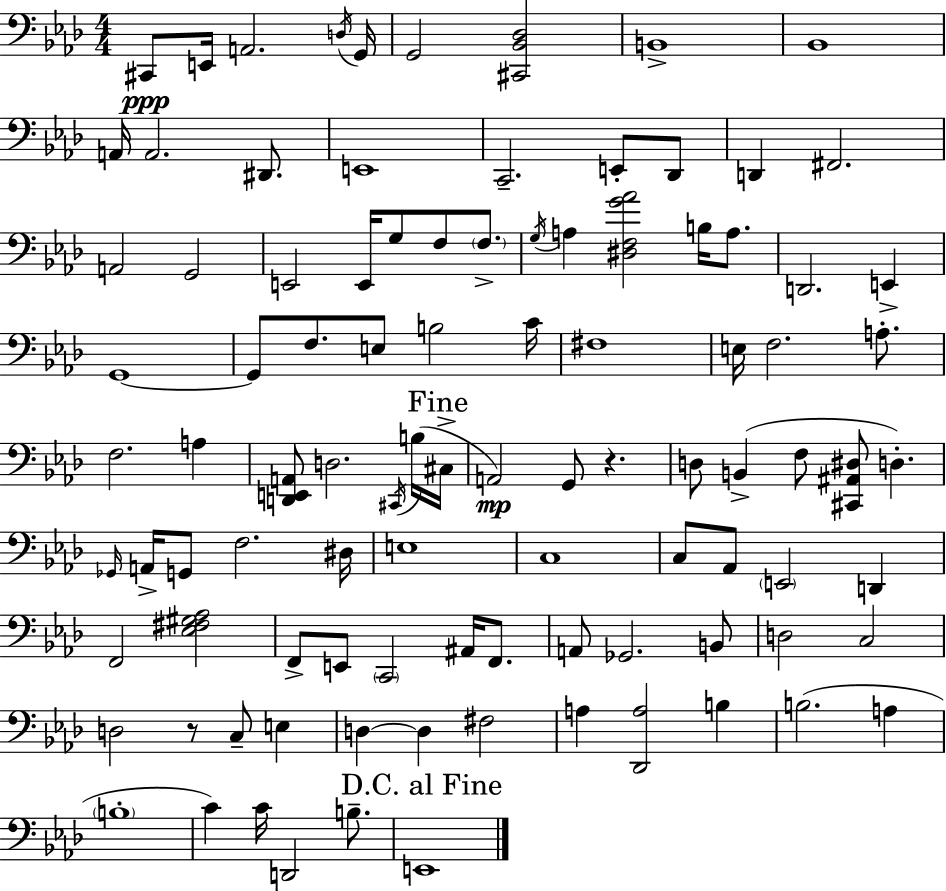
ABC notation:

X:1
T:
M:4/4
L:1/8
K:Ab clef=bass
!ppp!^C,, =E,,/2 =A,,6 {/=D,/2} G,,/2 | G,,4 [^C,,B,,D,]4 | !accent!=B,,8 | B,,8 |
=A,,/2 =A,,6 ^D,,3/2 | =E,,8 | !tenuto!C,,6 .=E,, D,, | =D,,2 ^F,,6 |
=A,,4 G,,4 | =E,,4 =E,,/2 G, F, !accent!F,3/2 | {/G,/2} =A,2 [^D,F,G_A]4 =B,/2 =A,3/2 | =D,,6 !accent!=E,,2 |
G,,8- | G,, F,3/2 =E, =B,4 C/2 | ^F,8 | =E,/2 F,6 .=A,3/2 |
F,6 =A,2 | [=D,,=E,,=A,,] =D,6 {/^C,,/2} (=B,/2 !accent!^C,/2 "^Fine"| !mp!=A,,4) G,, z3 | =D, (!accent!=B,,2 F, [^C,,^A,,^D,] .=D,3) |
{_G,,/2} !accent!=A,,/2 =G,, F,6 ^D,/2 | =E,8 | C,8 | C, A,, =E,,4 =D,,2 |
F,,4 [E,^F,^G,A,]4 | !accent!F,, =E,, C,,4 ^A,,/2 F,,3/2 | =A,, _G,,6 =B,, | =D,4 C,4 |
=D,4 z !tenuto!C, =E,2 | =D,2- =D,2 ^F,4 | =A,2 [D,,=A,]4 =B,2 | (=B,6 =A,2 |
.=B,8 | C2) C/2 =D,,4 !tenuto!=B,3/2 | =E,,8 "^D.C. al Fine"|]